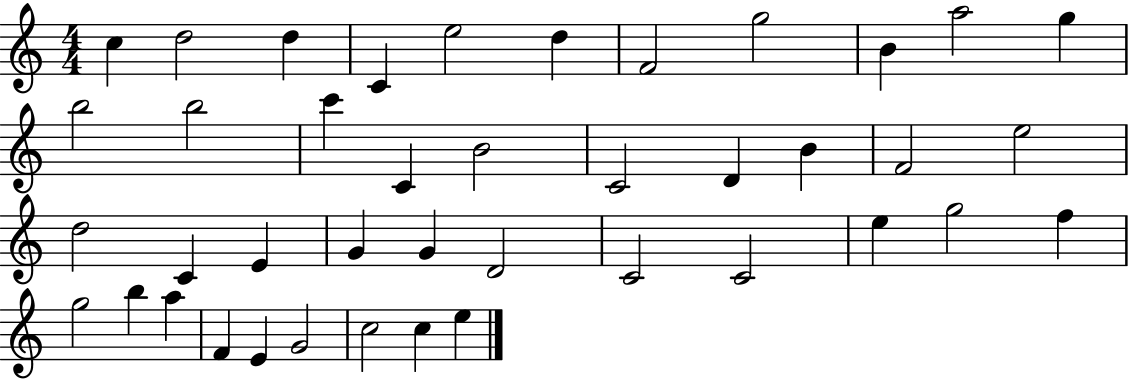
{
  \clef treble
  \numericTimeSignature
  \time 4/4
  \key c \major
  c''4 d''2 d''4 | c'4 e''2 d''4 | f'2 g''2 | b'4 a''2 g''4 | \break b''2 b''2 | c'''4 c'4 b'2 | c'2 d'4 b'4 | f'2 e''2 | \break d''2 c'4 e'4 | g'4 g'4 d'2 | c'2 c'2 | e''4 g''2 f''4 | \break g''2 b''4 a''4 | f'4 e'4 g'2 | c''2 c''4 e''4 | \bar "|."
}